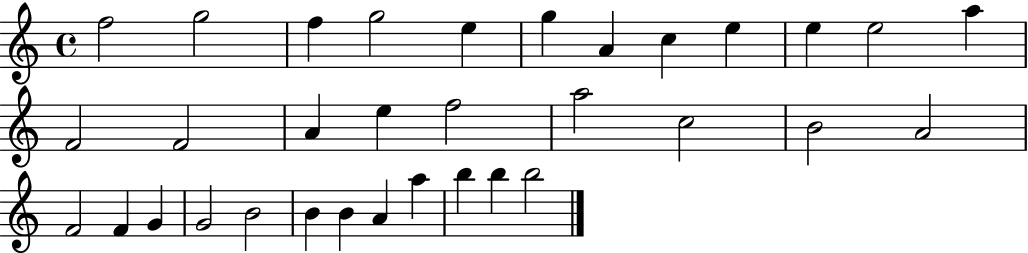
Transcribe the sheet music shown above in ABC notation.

X:1
T:
M:C
L:1/8
K:C
f4 g4 | f2 g4 e2 | g2 A2 c2 e2 | e2 e4 a2 |
F4 F4 | A2 e2 f4 | a4 c4 | B4 A4 |
F4 F2 G2 | G4 B4 | B2 B2 A2 a2 | b2 b2 b4 |]